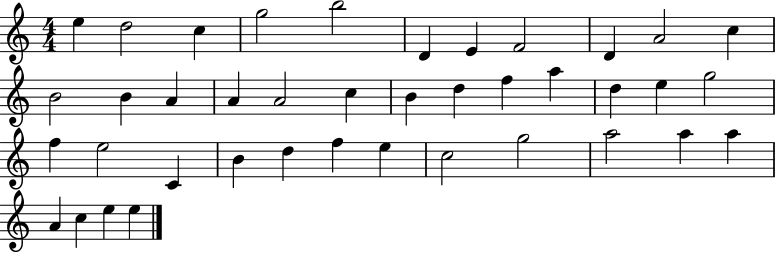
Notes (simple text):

E5/q D5/h C5/q G5/h B5/h D4/q E4/q F4/h D4/q A4/h C5/q B4/h B4/q A4/q A4/q A4/h C5/q B4/q D5/q F5/q A5/q D5/q E5/q G5/h F5/q E5/h C4/q B4/q D5/q F5/q E5/q C5/h G5/h A5/h A5/q A5/q A4/q C5/q E5/q E5/q